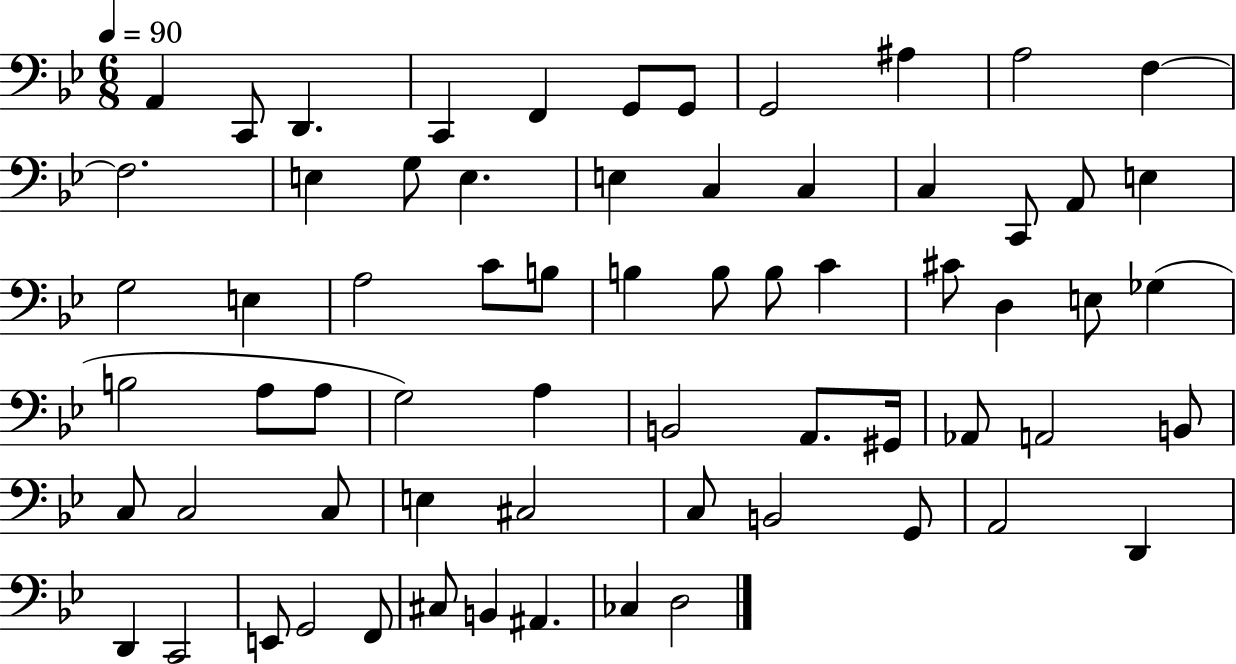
{
  \clef bass
  \numericTimeSignature
  \time 6/8
  \key bes \major
  \tempo 4 = 90
  a,4 c,8 d,4. | c,4 f,4 g,8 g,8 | g,2 ais4 | a2 f4~ | \break f2. | e4 g8 e4. | e4 c4 c4 | c4 c,8 a,8 e4 | \break g2 e4 | a2 c'8 b8 | b4 b8 b8 c'4 | cis'8 d4 e8 ges4( | \break b2 a8 a8 | g2) a4 | b,2 a,8. gis,16 | aes,8 a,2 b,8 | \break c8 c2 c8 | e4 cis2 | c8 b,2 g,8 | a,2 d,4 | \break d,4 c,2 | e,8 g,2 f,8 | cis8 b,4 ais,4. | ces4 d2 | \break \bar "|."
}